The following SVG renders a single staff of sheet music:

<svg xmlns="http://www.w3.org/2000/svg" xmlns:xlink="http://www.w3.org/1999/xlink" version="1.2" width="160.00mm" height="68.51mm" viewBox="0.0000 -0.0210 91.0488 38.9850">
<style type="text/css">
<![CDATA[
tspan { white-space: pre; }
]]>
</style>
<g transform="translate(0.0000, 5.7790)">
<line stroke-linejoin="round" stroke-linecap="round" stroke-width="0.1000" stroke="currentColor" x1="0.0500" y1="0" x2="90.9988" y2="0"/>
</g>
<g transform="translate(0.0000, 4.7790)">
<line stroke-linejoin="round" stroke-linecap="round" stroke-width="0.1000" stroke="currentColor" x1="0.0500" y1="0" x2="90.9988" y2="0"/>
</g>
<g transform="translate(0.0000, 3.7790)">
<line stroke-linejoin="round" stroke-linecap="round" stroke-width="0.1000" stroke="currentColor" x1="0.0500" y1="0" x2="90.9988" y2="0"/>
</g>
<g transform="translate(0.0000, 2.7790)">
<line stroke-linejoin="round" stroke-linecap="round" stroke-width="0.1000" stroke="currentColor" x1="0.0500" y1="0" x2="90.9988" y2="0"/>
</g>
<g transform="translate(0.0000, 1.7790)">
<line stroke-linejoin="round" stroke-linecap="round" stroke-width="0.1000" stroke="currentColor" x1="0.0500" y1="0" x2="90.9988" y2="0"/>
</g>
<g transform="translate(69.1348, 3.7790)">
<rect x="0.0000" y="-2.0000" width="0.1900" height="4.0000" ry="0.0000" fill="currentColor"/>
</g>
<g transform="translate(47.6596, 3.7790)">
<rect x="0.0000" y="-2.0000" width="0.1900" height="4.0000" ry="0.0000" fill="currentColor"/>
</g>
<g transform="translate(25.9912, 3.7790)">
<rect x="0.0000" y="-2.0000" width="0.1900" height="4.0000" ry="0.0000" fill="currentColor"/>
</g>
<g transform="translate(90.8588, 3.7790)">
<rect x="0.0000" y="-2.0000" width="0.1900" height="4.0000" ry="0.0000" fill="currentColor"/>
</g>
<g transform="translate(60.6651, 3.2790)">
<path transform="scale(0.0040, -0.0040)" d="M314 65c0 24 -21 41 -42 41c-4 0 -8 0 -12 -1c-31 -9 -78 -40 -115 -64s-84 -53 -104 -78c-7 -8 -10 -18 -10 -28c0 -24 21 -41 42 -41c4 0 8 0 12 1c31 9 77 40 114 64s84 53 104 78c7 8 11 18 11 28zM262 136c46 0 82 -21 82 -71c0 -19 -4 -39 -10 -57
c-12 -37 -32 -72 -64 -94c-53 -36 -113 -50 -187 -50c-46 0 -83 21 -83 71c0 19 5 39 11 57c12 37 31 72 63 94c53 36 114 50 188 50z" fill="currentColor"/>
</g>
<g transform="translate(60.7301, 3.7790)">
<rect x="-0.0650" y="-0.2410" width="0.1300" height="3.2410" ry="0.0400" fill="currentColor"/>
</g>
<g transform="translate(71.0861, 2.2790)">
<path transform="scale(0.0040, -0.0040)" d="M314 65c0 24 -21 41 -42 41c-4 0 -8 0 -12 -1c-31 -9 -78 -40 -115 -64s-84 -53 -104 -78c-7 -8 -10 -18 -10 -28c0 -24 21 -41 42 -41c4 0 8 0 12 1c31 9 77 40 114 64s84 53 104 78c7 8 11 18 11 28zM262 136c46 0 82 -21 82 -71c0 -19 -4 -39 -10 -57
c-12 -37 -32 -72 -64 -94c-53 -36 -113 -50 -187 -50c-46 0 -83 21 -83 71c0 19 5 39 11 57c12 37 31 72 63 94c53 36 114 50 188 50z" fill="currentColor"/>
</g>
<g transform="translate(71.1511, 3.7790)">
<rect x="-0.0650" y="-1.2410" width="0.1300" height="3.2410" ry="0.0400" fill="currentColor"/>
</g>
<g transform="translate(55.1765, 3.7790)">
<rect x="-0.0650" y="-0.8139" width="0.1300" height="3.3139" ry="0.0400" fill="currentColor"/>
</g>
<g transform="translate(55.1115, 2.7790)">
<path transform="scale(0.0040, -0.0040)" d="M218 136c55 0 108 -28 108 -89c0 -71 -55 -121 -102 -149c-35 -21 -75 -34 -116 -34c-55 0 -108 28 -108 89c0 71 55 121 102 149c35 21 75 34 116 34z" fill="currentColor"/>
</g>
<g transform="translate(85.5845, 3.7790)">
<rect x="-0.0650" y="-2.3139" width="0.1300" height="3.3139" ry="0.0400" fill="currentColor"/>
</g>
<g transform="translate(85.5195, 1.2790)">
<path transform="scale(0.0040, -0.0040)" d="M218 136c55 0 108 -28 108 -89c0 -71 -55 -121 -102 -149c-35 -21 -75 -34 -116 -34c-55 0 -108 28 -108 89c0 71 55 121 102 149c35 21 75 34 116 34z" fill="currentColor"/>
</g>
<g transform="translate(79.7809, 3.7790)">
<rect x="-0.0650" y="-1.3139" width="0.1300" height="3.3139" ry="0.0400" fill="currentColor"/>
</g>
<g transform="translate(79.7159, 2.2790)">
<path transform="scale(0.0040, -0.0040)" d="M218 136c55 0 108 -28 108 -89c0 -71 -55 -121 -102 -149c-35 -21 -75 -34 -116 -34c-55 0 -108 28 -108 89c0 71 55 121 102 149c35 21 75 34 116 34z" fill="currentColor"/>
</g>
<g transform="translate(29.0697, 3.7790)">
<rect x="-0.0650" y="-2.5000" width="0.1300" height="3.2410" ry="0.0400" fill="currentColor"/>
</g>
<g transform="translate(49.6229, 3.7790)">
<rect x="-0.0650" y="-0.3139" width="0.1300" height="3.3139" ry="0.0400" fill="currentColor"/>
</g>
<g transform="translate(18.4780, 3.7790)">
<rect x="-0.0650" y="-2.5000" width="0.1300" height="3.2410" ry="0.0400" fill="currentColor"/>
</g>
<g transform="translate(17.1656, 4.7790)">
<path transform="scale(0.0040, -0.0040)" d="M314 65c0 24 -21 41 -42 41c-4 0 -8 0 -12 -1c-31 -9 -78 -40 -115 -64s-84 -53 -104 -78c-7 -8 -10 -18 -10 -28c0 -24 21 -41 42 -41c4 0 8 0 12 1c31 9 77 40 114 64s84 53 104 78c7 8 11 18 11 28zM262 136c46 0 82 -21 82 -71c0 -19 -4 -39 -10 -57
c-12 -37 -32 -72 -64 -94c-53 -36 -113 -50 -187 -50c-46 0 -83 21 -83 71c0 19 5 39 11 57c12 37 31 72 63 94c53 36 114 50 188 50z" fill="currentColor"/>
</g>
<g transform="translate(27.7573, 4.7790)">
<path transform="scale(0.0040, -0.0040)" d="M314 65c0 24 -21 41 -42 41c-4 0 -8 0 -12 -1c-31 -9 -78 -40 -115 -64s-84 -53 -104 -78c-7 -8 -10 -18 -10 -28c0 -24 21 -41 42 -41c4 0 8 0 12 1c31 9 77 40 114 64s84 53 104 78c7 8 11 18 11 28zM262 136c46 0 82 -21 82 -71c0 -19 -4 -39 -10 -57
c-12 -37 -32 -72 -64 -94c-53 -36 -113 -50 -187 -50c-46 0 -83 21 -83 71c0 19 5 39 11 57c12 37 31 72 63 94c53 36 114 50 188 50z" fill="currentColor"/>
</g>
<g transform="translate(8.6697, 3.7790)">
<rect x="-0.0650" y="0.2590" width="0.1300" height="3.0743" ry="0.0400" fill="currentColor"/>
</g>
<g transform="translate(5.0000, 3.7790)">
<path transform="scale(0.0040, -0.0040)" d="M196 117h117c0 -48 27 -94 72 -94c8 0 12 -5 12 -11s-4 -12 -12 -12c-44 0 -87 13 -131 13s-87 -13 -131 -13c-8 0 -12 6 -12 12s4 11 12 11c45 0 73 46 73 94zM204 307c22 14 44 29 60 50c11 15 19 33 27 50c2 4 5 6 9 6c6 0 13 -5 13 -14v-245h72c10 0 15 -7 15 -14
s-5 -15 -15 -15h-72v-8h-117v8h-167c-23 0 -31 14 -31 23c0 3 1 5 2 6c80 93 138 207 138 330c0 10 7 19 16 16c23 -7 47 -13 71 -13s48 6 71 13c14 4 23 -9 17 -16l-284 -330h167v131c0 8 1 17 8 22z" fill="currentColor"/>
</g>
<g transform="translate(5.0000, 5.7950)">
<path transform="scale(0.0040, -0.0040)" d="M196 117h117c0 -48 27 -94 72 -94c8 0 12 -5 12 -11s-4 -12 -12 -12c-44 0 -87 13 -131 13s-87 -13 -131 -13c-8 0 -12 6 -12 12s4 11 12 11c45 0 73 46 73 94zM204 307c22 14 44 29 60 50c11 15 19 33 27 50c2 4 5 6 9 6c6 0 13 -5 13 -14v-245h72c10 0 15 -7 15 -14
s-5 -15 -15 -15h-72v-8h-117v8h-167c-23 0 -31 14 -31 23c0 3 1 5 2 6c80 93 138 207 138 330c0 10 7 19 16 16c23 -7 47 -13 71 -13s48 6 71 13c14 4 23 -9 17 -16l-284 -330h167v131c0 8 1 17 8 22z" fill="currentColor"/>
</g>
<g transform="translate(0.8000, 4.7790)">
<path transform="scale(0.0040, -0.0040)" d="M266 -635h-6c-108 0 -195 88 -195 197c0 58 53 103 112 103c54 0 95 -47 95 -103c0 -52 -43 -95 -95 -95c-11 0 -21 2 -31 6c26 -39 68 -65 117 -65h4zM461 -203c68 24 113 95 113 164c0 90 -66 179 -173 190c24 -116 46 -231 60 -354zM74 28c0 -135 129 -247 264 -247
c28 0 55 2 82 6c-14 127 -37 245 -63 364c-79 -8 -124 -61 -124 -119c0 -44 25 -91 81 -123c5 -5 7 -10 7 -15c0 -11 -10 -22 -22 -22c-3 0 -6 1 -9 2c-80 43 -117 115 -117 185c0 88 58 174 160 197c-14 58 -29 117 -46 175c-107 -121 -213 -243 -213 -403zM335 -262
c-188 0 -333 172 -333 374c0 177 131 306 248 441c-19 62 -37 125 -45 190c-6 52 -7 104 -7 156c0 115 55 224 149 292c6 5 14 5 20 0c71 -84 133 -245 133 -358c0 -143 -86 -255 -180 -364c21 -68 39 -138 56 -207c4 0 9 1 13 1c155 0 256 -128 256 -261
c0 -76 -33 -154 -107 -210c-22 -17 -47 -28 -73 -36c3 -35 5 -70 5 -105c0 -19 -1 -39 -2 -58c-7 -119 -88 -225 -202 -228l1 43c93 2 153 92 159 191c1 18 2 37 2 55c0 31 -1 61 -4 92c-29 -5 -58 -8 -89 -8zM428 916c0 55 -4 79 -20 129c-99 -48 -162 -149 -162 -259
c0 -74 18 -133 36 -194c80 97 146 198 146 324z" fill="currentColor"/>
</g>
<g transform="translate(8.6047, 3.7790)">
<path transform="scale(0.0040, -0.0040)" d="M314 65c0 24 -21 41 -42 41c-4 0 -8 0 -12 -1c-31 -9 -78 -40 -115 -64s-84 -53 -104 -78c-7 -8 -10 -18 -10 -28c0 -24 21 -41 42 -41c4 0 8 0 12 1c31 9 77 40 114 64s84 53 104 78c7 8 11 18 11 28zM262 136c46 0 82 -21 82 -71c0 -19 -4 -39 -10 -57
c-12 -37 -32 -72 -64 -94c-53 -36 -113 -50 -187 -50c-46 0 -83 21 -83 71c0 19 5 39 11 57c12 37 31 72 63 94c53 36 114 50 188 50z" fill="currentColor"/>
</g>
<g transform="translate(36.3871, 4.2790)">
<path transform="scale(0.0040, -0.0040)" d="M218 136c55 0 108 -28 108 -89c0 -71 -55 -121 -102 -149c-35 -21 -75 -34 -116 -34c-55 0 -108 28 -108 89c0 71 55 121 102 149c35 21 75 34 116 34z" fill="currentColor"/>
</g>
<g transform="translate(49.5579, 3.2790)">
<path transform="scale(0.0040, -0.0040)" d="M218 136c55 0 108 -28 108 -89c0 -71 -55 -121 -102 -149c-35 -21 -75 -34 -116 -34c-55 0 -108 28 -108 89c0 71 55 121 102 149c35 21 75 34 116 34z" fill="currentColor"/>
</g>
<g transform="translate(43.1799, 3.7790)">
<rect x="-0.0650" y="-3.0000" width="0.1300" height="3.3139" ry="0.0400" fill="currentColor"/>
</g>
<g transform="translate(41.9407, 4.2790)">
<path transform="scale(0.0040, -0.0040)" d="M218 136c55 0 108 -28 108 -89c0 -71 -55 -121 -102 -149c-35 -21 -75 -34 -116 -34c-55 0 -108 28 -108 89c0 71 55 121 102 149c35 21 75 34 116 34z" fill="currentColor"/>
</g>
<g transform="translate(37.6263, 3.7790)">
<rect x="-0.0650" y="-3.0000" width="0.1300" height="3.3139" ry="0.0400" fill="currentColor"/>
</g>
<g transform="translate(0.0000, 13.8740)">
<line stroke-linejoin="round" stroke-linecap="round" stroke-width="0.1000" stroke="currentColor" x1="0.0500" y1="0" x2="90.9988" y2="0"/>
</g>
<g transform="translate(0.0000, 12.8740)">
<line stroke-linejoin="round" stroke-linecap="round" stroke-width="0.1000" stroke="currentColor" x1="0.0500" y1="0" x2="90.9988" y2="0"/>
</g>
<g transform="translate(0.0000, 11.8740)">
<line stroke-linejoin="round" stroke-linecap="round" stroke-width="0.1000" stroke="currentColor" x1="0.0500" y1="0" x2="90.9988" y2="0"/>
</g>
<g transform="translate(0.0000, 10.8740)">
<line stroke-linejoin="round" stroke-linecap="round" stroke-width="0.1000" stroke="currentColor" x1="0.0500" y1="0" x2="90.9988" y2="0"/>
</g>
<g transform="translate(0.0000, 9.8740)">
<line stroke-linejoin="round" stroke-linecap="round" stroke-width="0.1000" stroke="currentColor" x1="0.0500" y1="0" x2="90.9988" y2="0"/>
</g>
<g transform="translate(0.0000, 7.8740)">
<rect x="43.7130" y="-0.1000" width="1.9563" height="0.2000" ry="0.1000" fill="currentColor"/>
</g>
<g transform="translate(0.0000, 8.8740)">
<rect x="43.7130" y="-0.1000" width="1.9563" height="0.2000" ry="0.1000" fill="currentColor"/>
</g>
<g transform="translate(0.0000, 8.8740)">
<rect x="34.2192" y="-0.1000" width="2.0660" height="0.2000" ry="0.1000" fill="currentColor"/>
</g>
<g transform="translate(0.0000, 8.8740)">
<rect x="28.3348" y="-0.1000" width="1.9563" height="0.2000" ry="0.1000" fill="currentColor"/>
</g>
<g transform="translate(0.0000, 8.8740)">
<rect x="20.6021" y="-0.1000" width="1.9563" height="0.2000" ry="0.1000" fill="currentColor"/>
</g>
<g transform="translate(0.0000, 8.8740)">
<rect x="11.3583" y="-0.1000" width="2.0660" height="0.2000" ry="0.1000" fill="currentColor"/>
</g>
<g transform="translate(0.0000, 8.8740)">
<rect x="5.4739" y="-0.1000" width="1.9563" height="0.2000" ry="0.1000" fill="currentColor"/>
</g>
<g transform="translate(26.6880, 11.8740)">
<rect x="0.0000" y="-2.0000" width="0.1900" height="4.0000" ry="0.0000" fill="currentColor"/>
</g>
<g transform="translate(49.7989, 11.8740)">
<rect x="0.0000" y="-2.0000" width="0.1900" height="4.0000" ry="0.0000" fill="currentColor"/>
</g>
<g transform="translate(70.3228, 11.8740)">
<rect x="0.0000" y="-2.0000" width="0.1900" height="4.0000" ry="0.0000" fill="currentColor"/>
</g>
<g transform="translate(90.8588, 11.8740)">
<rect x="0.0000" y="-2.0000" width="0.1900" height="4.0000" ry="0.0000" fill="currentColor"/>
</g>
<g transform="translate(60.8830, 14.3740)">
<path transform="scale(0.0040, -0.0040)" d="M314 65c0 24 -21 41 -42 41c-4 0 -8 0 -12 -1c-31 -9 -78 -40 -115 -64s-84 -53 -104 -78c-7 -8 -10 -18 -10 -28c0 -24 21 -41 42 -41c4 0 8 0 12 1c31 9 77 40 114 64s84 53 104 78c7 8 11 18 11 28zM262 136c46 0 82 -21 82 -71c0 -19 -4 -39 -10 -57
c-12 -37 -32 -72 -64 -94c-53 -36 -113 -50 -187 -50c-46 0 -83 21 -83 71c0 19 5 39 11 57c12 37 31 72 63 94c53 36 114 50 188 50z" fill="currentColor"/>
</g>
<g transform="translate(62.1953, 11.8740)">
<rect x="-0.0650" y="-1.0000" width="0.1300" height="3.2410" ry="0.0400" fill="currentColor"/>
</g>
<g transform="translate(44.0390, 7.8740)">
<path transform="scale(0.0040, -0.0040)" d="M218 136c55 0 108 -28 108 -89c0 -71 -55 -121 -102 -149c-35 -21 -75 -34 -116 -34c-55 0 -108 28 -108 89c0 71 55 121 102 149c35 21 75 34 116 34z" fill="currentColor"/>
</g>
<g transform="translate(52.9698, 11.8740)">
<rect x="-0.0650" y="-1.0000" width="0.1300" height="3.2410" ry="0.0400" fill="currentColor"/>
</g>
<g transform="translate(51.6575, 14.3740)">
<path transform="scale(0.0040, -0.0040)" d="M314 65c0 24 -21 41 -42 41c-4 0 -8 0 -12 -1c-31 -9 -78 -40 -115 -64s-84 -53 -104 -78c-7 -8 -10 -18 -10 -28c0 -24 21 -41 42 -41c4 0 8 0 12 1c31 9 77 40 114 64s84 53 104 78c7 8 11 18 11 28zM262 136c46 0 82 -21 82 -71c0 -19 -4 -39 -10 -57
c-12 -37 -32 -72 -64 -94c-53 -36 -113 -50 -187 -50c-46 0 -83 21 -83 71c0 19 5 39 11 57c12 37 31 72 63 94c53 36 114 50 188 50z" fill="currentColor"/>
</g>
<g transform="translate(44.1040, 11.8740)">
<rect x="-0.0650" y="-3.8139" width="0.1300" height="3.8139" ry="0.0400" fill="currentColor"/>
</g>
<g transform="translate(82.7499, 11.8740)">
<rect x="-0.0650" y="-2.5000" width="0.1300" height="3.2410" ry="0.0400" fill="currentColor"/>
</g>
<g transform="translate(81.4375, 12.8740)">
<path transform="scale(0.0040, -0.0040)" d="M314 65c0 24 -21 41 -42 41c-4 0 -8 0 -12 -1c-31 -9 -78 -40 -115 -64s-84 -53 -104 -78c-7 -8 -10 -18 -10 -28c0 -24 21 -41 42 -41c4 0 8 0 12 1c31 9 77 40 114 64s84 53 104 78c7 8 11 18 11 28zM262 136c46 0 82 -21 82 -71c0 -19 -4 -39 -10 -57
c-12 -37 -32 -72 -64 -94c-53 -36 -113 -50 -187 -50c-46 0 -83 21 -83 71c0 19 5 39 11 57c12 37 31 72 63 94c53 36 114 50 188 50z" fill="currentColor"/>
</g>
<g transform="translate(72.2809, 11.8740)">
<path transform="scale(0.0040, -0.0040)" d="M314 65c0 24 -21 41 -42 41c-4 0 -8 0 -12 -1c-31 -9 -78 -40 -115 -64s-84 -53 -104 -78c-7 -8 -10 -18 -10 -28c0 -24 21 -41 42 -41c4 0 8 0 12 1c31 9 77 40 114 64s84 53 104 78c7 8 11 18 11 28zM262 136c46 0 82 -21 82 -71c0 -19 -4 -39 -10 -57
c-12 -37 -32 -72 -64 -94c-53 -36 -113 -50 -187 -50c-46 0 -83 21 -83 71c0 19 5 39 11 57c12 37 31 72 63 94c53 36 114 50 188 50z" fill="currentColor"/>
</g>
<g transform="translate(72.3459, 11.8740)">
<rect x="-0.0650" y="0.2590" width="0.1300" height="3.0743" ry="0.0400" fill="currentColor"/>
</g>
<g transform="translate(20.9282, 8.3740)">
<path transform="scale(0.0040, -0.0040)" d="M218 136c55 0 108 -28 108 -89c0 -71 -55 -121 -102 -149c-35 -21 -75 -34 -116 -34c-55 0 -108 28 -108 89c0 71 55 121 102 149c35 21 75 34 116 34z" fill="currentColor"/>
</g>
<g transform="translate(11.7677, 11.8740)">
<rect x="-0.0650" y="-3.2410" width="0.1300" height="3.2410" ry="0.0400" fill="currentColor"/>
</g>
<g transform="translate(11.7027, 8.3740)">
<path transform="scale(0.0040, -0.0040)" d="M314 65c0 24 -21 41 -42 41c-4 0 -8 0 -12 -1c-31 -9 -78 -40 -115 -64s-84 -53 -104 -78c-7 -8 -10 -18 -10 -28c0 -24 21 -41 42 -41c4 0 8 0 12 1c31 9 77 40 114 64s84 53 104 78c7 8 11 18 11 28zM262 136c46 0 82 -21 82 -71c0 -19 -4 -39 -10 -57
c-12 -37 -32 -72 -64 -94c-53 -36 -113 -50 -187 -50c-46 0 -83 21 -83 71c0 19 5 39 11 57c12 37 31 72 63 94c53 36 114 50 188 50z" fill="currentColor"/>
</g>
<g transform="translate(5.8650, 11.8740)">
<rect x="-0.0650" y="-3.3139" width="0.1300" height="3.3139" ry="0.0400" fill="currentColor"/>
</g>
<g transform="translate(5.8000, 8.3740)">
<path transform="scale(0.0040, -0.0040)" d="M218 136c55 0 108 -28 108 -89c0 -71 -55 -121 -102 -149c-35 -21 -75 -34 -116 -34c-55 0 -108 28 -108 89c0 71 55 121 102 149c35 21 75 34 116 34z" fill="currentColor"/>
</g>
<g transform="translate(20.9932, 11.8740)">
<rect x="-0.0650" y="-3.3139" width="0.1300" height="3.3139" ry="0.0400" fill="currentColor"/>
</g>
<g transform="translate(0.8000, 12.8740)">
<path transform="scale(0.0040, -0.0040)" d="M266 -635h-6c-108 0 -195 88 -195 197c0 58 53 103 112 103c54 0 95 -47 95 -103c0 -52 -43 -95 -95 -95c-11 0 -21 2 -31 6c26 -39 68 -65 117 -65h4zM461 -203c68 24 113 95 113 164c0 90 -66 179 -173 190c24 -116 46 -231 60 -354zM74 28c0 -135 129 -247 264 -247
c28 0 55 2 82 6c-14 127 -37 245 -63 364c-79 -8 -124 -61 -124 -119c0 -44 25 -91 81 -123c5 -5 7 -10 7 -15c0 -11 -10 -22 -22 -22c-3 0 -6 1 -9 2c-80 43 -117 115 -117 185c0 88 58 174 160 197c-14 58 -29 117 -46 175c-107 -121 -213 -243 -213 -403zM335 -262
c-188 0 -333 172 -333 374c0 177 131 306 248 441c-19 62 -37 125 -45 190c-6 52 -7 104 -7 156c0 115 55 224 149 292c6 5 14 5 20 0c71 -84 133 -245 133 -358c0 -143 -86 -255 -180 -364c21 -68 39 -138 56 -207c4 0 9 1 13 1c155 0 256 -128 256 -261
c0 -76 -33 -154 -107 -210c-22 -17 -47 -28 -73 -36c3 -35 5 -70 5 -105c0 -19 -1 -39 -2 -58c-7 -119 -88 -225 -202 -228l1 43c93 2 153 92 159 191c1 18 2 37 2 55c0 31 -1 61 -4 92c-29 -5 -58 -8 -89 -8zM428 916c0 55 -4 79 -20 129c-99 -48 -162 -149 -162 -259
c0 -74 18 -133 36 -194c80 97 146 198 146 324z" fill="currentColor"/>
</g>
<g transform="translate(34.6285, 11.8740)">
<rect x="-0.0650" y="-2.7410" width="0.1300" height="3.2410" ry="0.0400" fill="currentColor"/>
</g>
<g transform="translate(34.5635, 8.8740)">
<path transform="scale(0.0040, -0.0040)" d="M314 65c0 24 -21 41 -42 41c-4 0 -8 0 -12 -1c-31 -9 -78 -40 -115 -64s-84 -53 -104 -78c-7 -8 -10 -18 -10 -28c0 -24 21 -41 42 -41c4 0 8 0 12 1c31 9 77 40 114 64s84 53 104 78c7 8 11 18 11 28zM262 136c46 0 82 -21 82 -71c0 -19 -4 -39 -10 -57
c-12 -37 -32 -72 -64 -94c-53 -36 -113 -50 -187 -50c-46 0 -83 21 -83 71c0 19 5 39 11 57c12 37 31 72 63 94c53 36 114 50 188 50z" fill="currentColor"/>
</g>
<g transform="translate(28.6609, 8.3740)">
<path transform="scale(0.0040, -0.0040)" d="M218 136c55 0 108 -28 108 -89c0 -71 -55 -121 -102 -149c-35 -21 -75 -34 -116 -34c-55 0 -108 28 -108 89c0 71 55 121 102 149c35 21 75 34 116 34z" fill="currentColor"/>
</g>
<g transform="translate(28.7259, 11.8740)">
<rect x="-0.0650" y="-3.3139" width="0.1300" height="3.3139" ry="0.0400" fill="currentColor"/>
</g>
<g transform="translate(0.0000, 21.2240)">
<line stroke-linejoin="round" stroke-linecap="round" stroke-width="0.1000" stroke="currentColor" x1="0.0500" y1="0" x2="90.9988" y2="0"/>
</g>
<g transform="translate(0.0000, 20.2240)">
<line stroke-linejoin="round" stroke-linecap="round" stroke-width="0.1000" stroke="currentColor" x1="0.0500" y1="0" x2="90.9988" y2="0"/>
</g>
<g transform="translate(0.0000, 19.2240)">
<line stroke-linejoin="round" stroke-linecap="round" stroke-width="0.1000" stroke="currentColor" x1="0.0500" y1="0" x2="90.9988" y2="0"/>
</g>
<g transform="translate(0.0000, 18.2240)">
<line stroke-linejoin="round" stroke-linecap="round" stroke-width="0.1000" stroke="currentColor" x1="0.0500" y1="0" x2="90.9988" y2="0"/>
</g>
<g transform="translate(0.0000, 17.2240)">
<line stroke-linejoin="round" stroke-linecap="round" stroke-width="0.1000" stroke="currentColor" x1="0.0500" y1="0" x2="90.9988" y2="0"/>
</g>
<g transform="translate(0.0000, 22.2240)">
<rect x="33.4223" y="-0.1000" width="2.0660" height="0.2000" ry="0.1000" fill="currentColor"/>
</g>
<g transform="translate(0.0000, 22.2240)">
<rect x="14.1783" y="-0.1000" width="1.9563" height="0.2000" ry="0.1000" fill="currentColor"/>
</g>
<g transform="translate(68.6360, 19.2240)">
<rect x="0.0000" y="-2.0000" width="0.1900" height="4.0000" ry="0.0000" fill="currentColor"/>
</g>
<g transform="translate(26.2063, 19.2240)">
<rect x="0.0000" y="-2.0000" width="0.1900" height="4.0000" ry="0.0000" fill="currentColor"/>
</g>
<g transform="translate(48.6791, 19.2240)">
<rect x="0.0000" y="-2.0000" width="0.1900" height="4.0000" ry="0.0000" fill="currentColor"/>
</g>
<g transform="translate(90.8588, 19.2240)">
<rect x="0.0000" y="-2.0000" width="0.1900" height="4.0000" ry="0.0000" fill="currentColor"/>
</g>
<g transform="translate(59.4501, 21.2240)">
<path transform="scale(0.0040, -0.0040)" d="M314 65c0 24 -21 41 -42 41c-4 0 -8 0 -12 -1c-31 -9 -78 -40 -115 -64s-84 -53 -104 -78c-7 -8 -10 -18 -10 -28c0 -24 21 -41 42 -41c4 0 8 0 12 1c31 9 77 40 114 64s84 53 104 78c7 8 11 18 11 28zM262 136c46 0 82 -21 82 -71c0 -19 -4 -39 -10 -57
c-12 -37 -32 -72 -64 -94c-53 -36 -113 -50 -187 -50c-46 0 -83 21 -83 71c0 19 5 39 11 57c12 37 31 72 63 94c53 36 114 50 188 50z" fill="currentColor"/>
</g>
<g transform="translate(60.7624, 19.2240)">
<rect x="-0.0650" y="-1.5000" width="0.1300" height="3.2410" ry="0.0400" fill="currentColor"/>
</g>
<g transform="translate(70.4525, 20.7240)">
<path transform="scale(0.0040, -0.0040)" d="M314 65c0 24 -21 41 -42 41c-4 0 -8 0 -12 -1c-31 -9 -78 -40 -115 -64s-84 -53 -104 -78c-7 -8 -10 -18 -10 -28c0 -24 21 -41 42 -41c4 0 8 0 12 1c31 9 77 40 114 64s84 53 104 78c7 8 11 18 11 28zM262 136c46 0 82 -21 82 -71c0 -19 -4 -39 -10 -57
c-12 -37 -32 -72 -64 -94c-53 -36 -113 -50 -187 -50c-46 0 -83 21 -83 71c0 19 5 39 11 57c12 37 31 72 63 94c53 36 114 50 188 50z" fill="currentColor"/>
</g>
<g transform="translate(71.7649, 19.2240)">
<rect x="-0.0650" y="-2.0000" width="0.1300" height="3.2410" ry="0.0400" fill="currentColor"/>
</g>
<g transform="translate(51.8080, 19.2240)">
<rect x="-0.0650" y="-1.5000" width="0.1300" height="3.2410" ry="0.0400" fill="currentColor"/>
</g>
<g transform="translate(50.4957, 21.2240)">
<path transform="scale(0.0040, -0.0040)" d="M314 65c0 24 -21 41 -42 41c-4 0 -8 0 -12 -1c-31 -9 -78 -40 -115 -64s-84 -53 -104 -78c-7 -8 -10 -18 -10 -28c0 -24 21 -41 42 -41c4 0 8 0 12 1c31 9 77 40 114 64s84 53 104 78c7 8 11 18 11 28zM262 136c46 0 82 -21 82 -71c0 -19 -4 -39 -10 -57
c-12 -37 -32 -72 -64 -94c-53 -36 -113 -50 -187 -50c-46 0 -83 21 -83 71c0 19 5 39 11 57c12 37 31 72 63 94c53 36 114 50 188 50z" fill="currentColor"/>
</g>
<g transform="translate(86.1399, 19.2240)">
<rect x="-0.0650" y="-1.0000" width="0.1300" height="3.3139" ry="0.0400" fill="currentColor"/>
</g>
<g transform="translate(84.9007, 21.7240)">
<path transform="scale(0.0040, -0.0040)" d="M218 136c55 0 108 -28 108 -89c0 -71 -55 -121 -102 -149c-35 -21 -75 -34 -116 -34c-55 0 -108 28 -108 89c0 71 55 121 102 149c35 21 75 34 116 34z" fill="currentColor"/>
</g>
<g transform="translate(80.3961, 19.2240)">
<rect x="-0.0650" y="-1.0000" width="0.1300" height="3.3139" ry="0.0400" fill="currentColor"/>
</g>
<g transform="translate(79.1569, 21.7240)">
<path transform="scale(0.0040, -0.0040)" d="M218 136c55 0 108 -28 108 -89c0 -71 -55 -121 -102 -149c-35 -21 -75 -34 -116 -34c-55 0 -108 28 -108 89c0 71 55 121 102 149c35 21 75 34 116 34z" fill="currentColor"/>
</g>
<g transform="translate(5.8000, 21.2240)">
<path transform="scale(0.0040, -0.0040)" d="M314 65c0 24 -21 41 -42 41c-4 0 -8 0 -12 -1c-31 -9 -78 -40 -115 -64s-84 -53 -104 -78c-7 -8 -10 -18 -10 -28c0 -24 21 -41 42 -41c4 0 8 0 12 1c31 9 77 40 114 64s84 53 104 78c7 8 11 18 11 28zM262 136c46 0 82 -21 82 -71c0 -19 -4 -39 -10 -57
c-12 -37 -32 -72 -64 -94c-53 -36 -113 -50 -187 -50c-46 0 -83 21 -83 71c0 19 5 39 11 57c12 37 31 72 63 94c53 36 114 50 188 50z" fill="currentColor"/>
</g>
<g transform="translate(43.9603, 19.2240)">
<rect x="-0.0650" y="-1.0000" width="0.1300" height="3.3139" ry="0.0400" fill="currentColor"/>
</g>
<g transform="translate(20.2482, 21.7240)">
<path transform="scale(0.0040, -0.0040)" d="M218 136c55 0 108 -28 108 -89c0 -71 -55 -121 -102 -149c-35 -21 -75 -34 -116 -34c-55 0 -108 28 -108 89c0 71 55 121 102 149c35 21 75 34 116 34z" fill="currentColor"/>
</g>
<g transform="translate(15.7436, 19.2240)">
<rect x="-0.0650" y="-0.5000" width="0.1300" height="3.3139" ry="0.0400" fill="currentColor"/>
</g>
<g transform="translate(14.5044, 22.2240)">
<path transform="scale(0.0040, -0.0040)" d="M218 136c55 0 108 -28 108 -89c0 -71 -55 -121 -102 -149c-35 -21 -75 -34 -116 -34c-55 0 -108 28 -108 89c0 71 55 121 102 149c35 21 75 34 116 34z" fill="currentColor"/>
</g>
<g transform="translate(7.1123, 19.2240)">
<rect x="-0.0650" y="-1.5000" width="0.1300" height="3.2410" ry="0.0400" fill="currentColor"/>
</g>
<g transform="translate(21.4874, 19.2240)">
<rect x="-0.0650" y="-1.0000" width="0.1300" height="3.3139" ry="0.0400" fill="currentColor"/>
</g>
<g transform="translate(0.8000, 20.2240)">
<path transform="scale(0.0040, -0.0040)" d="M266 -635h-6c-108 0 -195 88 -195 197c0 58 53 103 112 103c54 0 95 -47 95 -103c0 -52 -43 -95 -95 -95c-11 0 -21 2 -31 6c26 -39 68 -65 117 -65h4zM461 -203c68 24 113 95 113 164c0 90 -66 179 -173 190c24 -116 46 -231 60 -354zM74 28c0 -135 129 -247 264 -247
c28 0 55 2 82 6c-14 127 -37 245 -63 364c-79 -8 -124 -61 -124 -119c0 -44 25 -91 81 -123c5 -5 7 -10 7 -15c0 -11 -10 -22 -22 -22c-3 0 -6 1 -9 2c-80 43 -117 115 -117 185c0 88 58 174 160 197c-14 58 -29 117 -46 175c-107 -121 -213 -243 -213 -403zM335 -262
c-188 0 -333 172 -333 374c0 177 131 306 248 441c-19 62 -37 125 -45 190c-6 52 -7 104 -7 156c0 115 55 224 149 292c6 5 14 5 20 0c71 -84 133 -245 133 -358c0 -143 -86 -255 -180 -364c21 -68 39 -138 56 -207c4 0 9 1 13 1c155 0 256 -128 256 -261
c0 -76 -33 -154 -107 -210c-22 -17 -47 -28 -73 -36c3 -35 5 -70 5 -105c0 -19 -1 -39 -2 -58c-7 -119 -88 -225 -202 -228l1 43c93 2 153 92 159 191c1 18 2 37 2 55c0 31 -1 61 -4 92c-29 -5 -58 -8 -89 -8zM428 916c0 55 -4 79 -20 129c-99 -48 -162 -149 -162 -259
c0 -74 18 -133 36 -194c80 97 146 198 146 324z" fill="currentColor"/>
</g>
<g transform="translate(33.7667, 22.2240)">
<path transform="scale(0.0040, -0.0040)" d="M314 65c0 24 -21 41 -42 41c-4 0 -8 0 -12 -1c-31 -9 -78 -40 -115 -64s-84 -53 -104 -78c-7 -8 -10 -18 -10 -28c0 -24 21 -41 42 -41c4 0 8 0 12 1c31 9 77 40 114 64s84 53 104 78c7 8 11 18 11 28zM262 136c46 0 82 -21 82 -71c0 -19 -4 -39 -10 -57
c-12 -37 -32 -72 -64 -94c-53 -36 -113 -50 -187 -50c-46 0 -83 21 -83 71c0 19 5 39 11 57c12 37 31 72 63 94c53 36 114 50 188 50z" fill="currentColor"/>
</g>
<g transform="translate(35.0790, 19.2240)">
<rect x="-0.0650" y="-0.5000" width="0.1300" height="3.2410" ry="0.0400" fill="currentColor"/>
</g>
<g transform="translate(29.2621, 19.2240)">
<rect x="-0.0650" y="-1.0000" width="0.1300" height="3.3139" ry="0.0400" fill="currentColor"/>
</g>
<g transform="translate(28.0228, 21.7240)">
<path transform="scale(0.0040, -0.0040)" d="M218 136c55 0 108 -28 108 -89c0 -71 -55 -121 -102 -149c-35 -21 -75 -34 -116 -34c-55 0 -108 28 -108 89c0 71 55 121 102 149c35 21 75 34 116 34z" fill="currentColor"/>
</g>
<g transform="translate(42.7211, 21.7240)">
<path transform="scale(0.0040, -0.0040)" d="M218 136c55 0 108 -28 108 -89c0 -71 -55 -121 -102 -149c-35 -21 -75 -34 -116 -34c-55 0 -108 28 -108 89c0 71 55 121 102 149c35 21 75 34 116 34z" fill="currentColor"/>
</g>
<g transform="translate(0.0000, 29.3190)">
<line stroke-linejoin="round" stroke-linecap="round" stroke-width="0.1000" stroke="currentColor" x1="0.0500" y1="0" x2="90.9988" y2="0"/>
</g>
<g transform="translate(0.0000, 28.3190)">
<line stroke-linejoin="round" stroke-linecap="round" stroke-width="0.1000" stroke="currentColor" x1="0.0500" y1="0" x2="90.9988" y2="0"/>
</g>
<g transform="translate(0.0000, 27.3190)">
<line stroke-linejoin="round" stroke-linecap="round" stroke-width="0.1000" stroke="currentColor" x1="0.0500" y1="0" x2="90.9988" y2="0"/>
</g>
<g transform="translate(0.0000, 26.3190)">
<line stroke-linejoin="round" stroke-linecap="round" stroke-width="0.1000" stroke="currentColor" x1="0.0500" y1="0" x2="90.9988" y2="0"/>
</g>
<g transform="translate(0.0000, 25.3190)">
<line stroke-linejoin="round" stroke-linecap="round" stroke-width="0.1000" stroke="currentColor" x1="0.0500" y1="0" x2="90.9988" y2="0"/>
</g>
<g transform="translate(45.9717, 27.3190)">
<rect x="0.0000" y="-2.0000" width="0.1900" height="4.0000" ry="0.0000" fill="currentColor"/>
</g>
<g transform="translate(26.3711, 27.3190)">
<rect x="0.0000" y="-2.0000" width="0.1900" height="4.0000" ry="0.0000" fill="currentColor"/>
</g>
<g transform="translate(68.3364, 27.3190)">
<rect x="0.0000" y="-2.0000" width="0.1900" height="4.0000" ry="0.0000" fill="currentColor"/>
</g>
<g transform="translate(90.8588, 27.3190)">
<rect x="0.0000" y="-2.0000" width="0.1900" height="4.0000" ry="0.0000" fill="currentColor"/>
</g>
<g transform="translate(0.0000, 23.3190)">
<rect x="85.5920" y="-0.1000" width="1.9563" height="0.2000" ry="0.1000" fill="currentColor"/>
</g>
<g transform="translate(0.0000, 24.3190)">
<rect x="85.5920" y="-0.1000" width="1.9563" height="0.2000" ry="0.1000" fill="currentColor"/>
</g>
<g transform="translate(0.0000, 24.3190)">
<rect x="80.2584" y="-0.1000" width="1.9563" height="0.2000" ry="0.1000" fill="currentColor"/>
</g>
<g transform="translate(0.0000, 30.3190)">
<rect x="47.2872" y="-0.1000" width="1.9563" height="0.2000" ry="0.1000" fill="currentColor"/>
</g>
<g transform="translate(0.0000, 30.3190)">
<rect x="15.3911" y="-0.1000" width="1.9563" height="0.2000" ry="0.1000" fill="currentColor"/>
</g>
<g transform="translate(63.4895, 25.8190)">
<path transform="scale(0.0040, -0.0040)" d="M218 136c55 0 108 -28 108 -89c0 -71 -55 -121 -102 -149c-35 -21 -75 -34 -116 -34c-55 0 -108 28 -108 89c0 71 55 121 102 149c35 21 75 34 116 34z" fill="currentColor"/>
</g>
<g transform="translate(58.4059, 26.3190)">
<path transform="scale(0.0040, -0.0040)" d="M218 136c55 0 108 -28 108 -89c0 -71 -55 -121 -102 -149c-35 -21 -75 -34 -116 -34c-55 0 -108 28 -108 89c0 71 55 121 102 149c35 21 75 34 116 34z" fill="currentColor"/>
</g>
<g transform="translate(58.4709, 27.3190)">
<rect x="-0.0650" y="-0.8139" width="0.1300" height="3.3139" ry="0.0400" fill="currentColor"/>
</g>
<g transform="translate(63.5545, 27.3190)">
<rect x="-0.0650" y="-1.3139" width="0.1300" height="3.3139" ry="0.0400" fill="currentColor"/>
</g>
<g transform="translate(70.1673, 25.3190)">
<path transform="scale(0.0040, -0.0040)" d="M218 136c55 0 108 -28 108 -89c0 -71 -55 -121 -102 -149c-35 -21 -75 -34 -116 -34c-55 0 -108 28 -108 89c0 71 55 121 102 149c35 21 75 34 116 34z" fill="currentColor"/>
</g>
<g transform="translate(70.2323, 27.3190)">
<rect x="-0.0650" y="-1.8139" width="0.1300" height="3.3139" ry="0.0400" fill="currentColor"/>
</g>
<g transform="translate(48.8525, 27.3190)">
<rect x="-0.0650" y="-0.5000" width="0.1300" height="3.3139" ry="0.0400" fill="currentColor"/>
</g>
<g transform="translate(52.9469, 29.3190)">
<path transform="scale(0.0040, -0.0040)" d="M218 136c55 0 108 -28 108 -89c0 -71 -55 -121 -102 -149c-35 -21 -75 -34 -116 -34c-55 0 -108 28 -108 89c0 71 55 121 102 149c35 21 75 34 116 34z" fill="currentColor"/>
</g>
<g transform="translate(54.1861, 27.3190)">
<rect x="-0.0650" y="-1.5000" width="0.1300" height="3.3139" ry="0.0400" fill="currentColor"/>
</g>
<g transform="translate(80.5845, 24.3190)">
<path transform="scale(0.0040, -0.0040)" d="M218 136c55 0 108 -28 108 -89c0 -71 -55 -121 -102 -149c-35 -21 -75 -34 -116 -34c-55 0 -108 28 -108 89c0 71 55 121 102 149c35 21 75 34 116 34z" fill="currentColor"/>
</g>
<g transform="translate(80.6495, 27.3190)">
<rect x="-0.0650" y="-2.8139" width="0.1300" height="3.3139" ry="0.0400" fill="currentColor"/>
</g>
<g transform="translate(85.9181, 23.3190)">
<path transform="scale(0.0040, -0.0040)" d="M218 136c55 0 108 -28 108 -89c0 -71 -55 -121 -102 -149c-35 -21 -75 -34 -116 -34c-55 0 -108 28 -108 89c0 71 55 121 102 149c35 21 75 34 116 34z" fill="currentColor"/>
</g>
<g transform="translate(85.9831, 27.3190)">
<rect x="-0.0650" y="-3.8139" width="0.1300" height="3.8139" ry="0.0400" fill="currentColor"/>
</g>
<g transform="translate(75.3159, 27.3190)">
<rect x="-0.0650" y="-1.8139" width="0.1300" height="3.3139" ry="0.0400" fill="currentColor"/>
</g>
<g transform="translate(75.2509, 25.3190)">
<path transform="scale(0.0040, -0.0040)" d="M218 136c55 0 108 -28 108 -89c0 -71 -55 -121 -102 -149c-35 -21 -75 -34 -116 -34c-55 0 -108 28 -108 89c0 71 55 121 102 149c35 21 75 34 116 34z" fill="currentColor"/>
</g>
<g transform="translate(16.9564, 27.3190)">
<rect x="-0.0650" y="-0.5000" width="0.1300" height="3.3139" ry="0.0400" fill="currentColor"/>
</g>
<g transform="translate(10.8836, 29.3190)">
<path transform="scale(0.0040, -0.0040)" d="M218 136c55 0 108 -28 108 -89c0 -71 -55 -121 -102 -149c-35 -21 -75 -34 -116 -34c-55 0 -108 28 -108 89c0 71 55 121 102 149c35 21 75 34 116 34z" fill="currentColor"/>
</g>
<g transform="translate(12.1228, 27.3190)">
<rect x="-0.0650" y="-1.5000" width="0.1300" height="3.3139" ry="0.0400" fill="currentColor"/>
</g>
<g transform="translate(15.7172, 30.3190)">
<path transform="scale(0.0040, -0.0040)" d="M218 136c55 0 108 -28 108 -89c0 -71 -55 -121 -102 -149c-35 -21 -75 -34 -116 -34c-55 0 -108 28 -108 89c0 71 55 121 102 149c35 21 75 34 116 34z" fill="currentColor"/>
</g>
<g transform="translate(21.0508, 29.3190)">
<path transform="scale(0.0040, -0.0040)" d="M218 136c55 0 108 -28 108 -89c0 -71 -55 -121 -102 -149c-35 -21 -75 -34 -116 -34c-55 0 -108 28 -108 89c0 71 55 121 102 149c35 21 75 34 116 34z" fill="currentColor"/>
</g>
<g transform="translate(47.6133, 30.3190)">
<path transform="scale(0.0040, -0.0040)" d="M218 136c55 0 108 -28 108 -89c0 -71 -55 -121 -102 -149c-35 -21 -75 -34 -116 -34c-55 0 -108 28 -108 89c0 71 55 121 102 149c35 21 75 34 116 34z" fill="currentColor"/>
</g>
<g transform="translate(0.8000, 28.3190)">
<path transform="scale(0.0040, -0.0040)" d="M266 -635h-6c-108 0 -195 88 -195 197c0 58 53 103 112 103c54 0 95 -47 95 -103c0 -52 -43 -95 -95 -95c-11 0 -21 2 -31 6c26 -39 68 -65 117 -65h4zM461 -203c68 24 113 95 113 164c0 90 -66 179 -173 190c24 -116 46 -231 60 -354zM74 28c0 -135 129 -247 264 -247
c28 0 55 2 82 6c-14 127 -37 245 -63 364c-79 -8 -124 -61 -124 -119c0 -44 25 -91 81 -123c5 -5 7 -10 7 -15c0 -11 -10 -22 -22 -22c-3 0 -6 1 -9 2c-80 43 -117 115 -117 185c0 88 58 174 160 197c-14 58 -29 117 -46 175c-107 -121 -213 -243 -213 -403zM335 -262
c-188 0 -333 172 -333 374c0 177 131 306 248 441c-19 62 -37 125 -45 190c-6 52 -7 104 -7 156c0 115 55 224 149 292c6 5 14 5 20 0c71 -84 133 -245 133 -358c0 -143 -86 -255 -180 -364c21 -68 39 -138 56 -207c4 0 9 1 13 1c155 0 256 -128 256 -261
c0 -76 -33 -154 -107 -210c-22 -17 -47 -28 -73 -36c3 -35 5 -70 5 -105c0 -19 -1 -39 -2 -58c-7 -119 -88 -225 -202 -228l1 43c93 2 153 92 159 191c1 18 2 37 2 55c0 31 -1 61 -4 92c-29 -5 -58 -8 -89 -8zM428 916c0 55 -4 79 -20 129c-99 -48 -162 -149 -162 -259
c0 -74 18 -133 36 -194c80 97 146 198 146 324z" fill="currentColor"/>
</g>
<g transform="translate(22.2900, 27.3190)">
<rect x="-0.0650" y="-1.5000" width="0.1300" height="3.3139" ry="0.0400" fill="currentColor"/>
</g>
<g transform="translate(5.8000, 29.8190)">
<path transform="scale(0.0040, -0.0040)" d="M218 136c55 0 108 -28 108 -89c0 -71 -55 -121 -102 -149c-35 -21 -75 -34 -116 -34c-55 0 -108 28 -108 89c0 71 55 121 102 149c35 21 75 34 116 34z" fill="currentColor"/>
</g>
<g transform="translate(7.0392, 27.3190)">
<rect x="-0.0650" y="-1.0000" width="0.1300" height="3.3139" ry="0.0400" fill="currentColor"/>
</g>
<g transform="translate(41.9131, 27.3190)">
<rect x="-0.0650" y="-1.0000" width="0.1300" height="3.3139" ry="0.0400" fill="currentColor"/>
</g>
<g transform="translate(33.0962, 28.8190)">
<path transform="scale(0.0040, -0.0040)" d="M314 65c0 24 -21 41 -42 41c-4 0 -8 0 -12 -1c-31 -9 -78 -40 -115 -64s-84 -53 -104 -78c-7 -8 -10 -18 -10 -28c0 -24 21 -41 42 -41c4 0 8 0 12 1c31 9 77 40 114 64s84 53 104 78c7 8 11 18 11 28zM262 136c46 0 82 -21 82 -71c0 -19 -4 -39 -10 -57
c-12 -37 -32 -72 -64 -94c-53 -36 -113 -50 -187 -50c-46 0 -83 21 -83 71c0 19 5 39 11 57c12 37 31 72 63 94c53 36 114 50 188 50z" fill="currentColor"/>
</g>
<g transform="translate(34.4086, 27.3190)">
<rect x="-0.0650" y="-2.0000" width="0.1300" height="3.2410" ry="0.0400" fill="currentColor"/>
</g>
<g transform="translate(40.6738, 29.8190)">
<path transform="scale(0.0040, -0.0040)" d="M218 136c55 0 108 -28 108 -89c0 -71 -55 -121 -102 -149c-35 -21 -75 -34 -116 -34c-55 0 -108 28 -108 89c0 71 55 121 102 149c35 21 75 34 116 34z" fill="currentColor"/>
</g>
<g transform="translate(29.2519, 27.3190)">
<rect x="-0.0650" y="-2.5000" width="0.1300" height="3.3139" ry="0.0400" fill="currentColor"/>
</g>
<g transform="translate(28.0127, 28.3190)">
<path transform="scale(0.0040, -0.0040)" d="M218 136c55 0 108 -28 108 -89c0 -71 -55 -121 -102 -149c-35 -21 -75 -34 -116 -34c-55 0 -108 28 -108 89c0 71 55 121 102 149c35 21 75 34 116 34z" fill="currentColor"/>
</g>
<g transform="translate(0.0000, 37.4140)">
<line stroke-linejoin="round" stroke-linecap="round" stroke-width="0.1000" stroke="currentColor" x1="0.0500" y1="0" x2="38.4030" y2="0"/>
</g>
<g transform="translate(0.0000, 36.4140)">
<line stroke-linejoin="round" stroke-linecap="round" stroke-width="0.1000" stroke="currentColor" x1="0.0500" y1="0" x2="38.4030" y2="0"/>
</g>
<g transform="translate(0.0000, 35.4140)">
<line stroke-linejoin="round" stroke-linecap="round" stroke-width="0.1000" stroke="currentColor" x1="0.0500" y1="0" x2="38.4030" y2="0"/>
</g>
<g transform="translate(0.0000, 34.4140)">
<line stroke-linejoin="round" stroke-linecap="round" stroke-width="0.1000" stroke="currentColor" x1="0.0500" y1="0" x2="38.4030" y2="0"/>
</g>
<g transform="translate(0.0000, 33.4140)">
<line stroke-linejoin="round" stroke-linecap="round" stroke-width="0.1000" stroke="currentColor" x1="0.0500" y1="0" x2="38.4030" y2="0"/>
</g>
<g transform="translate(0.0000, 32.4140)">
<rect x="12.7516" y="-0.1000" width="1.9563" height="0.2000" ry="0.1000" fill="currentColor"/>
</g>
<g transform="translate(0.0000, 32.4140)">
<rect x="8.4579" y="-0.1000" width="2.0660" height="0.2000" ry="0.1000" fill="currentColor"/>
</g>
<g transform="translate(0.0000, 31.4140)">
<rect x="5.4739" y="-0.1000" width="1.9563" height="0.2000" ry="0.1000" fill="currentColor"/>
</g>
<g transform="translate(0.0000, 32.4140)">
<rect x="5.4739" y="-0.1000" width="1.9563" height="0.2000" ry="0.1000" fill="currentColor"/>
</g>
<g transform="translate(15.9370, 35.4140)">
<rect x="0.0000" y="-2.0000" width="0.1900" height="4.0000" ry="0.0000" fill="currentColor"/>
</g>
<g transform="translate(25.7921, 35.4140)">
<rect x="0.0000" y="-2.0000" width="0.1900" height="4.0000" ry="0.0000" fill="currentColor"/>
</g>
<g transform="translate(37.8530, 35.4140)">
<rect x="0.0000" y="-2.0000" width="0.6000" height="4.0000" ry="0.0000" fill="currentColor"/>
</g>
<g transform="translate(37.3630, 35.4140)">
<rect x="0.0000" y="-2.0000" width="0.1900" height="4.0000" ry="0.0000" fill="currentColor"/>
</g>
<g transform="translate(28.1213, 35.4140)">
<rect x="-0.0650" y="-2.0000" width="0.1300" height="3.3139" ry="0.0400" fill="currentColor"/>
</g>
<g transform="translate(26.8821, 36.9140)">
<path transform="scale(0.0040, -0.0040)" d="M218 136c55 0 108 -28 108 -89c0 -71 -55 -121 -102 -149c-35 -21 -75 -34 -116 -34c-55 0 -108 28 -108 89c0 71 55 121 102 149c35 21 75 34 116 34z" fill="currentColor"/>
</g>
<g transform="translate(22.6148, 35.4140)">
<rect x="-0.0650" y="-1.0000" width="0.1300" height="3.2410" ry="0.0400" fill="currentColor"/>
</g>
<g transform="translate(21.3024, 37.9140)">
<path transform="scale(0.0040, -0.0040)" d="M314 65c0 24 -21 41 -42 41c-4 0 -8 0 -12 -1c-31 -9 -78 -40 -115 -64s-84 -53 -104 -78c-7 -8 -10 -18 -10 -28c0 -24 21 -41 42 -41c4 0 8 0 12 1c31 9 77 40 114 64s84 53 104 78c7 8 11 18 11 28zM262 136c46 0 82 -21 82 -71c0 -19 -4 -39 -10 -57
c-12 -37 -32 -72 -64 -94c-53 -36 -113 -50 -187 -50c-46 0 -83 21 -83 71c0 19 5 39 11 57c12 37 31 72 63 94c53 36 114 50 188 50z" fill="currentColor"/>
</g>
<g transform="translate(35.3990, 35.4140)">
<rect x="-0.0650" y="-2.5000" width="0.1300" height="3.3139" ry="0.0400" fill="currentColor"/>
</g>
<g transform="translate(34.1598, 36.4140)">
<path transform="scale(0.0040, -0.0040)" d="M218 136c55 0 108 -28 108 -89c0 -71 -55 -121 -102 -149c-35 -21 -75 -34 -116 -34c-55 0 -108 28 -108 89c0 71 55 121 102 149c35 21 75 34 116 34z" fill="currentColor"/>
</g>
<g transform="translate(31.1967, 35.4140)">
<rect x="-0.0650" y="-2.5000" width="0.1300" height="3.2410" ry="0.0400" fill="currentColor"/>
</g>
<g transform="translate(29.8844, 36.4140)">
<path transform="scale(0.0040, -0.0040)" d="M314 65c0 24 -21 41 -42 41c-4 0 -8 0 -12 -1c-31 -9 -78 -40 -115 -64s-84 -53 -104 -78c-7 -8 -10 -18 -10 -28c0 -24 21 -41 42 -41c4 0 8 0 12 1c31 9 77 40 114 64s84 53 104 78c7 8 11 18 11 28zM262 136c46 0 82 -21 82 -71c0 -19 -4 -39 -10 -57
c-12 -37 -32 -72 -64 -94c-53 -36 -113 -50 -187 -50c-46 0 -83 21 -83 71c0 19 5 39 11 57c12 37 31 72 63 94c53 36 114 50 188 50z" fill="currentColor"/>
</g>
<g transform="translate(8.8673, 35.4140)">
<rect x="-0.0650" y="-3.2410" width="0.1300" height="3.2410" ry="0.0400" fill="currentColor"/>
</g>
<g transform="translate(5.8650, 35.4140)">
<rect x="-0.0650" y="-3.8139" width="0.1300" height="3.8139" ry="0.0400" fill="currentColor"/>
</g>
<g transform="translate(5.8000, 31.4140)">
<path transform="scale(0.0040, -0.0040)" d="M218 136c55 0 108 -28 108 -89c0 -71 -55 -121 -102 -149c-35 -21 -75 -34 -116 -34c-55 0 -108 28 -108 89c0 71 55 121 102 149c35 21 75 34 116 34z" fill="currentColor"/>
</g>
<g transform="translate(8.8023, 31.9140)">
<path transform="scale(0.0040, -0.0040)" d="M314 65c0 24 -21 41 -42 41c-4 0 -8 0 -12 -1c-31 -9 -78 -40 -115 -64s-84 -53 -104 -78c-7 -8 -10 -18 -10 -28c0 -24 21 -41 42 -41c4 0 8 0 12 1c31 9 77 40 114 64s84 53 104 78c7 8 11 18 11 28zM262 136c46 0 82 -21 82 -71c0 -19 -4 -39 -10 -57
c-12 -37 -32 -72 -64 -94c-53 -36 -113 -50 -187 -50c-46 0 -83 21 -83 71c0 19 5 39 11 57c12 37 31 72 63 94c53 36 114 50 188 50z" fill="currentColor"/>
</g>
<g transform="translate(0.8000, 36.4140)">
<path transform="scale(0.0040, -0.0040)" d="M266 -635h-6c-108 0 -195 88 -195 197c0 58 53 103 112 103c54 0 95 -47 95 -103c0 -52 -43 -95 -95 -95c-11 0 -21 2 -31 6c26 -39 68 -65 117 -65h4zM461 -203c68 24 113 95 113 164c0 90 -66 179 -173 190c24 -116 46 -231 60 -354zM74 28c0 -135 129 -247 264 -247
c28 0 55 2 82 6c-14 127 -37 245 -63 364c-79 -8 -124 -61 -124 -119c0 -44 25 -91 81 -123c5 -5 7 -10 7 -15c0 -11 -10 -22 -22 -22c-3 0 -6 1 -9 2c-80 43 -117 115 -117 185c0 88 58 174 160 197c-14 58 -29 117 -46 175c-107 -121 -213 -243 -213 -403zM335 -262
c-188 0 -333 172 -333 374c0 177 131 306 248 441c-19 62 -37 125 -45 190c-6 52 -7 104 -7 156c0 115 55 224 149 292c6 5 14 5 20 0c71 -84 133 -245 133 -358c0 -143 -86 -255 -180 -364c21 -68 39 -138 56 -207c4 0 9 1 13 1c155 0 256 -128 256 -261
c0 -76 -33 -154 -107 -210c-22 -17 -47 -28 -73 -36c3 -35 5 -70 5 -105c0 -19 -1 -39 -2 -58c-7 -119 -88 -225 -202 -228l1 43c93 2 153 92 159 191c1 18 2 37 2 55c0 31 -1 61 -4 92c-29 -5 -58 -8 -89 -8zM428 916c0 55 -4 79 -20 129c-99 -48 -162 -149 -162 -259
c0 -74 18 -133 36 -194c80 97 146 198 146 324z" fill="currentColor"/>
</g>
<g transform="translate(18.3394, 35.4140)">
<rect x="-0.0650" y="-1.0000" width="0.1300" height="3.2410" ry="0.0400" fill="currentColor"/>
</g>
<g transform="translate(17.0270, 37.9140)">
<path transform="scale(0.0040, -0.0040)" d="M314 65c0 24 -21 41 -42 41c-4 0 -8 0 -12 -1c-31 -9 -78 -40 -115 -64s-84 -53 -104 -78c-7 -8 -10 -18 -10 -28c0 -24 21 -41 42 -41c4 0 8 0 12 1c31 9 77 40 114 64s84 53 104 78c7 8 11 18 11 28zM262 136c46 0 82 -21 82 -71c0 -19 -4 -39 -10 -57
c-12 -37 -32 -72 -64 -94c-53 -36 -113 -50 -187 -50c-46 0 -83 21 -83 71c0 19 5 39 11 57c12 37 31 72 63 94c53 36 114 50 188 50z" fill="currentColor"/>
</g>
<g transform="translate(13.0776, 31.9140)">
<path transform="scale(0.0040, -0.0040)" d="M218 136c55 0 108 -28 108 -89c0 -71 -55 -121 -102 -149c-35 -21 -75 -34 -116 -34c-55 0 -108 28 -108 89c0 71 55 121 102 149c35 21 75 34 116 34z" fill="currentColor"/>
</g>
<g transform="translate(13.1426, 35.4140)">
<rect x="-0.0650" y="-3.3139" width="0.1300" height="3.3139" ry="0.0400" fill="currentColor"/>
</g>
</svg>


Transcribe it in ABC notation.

X:1
T:
M:4/4
L:1/8
K:C
B4 G4 | G4 A2 A2 | c2 d2 c4 | e4 e2 g2 |
b2 b4 b2 | b2 a4 c'2 | D4 D4 | B4 G4 |
E4 C2 D2 | D2 C4 D2 | E4 E4 | F4 D2 D2 |
D2 E2 C2 E2 | G2 F4 D2 | C2 E2 d2 e2 | f2 f2 a2 c'2 |
c'2 b4 b2 | D4 D4 | F2 G4 G2 |]